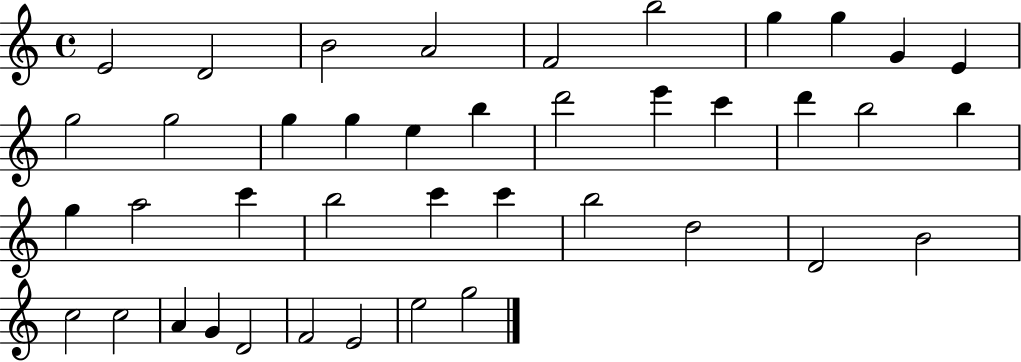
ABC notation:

X:1
T:
M:C
L:1/8
K:C
E4 D4 | B4 A4 | F4 b4 | g2 g2 G2 E2 |
g4 g4 | g2 g2 e2 b2 | d'4 e'2 c'2 | d'2 b4 b2 |
g2 a4 c'2 | b4 c'2 c'2 | b4 d4 | D4 B4 |
c4 c4 | A2 G2 D4 | F4 E4 | e4 g4 |]